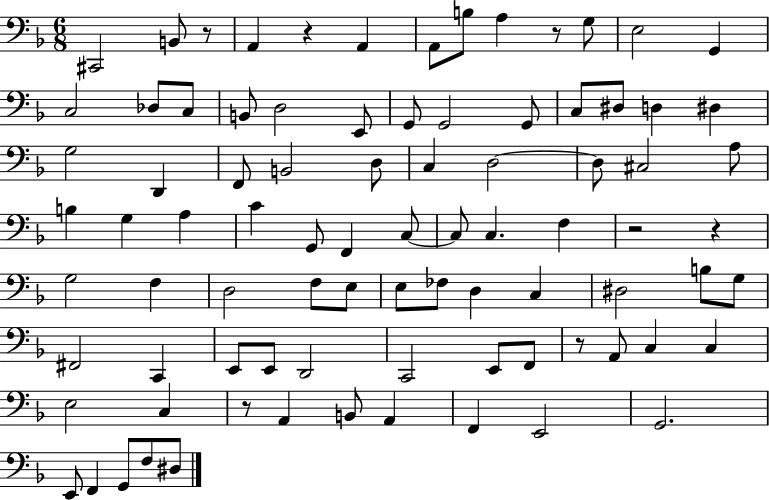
{
  \clef bass
  \numericTimeSignature
  \time 6/8
  \key f \major
  cis,2 b,8 r8 | a,4 r4 a,4 | a,8 b8 a4 r8 g8 | e2 g,4 | \break c2 des8 c8 | b,8 d2 e,8 | g,8 g,2 g,8 | c8 dis8 d4 dis4 | \break g2 d,4 | f,8 b,2 d8 | c4 d2~ | d8 cis2 a8 | \break b4 g4 a4 | c'4 g,8 f,4 c8~ | c8 c4. f4 | r2 r4 | \break g2 f4 | d2 f8 e8 | e8 fes8 d4 c4 | dis2 b8 g8 | \break fis,2 c,4 | e,8 e,8 d,2 | c,2 e,8 f,8 | r8 a,8 c4 c4 | \break e2 c4 | r8 a,4 b,8 a,4 | f,4 e,2 | g,2. | \break e,8 f,4 g,8 f8 dis8 | \bar "|."
}